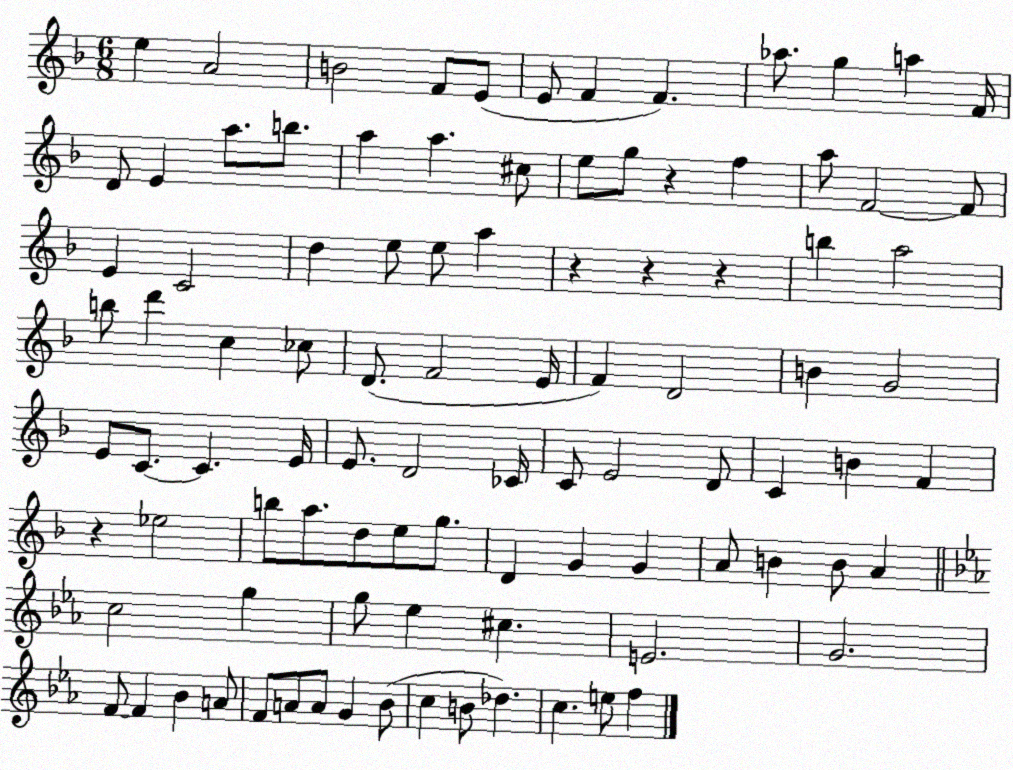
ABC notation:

X:1
T:
M:6/8
L:1/8
K:F
e2 A4 | =B4 F (E | E F2 F3) | _a3/2 g2 =a2 F/2 |
D E2 a3/2 =b3/2 | a2 a3 ^c | e g z2 f2 | a F4- F |
E2 C4 | d2 e e a2 | z2 z2 z2 | =b2 a4 |
=b d'2 c2 _c | (D3/2 F4 E/2 | F2) D4 | =B2 G4 |
E C3/2- C3 E/2 | E3/2 D4 _C/2 | C E4 D | C2 =B2 F2 |
z2 _e4 | =b a3/2 d e g3/2 | D2 G2 G2 | A =B2 =B A2 ||
K:Cm
c4 g2 | g e2 ^c3 | =E6 | G6 |
F- F2 B2 =A | F =A =A G2 (B | c2 =B _d3) | c3 =e f2 |]